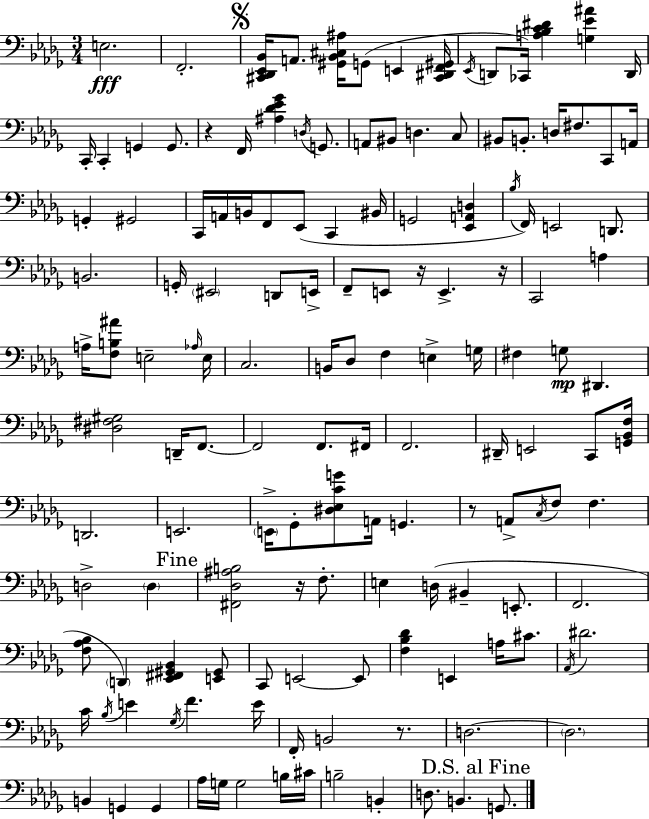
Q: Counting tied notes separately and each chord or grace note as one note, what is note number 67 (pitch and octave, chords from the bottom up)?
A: E3